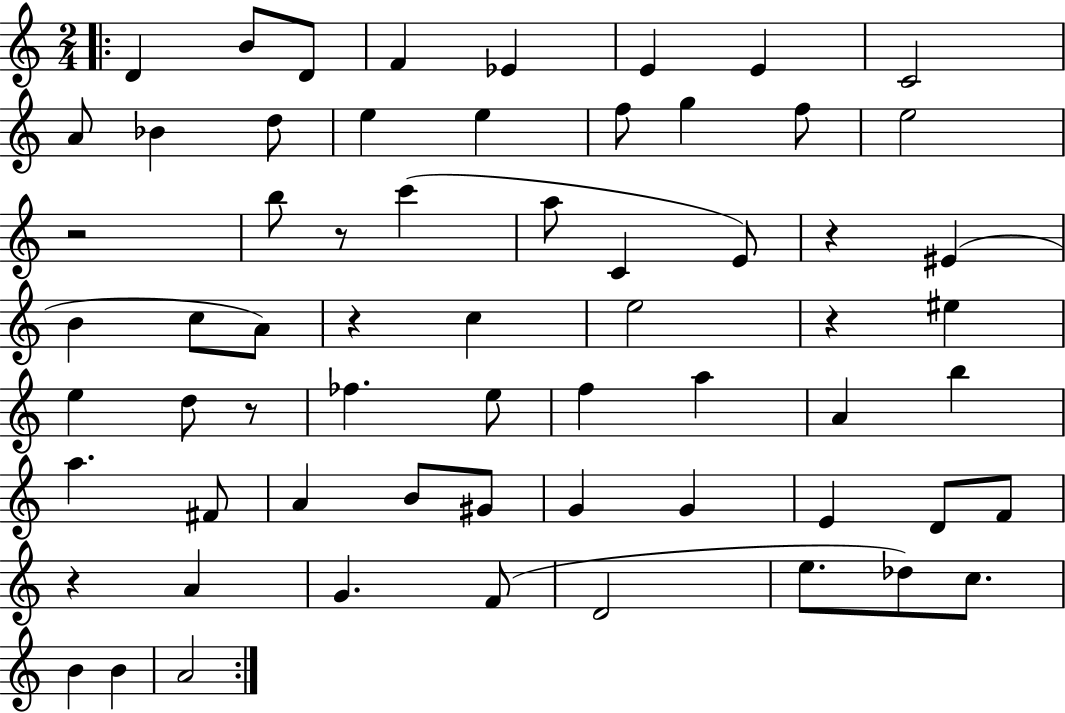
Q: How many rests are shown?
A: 7